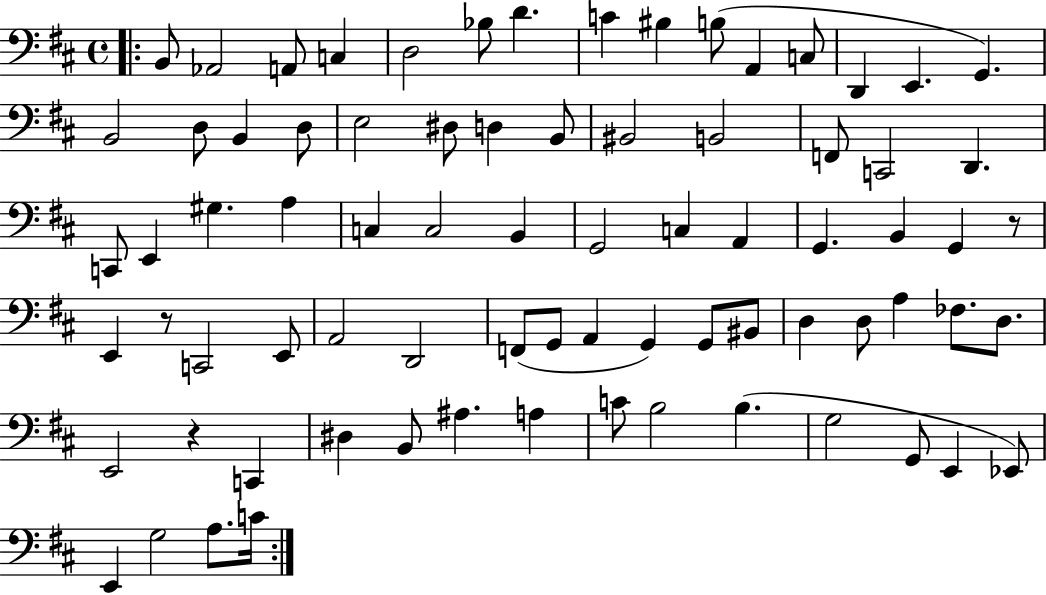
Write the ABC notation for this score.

X:1
T:
M:C
L:1/8
K:D clef=bass
|: B,, _A,,4 =A,, =C,2 | D,4 _B, D3 | =C2 ^B,2 (=B, A,,2 =C, | D,,2 E,,3 G,,3) |
B,,4 D, B,,2 D, | E,4 ^D, =D,2 B,, | ^B,,4 =B,,4 | =F,, =C,,4 D,,3 |
=C,, E,,2 ^G,3 A,2 | =C,2 =C,4 B,,2 | G,,4 =C,2 A,,2 | G,,3 B,,2 G,,2 z |
E,,2 z =C,,4 E,, | A,,4 D,,4 | (=F,, G,, A,,2 G,,2) G,, ^B,, | D,2 D, A,2 _F,3/2 D,3/2 |
E,,4 z2 =C,,2 | ^D,2 B,, ^A,3 =A,2 | =C B,4 (B,3 | G,4 G,, E,,2 _E,,) |
E,,2 G,4 A,3/2 =C/2 :|